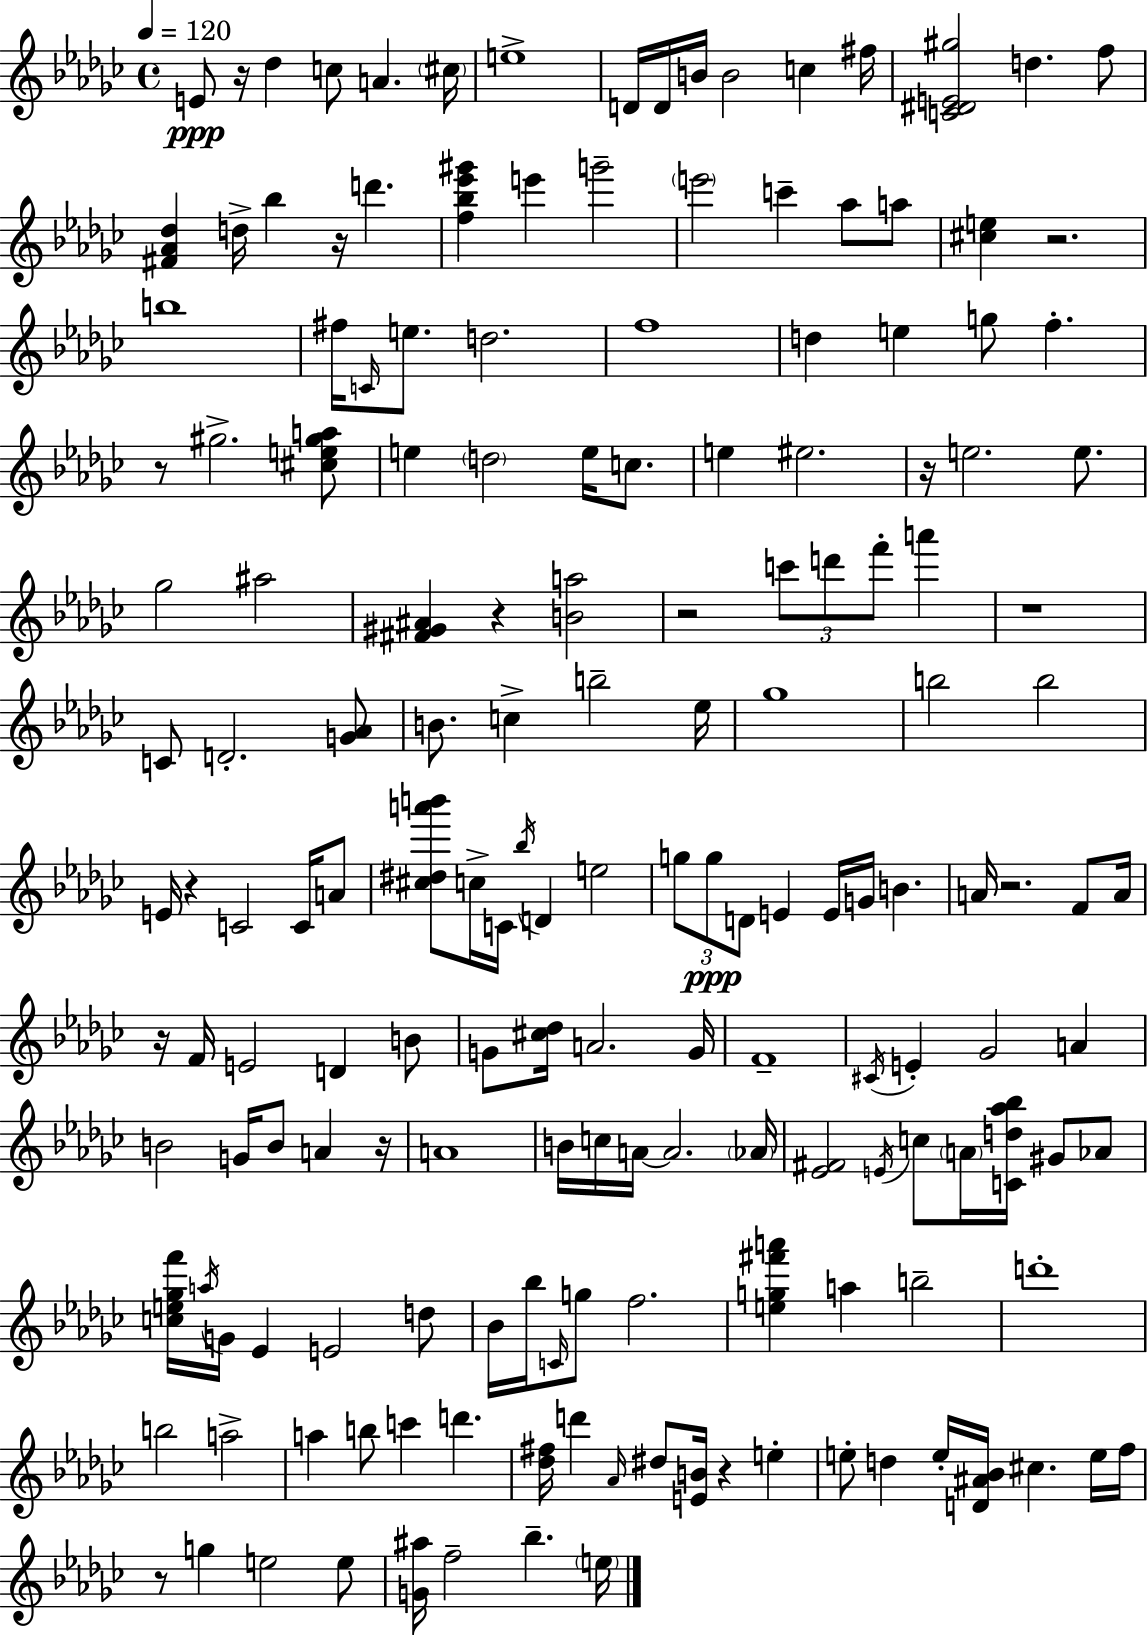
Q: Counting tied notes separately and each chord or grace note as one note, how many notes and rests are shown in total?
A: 170